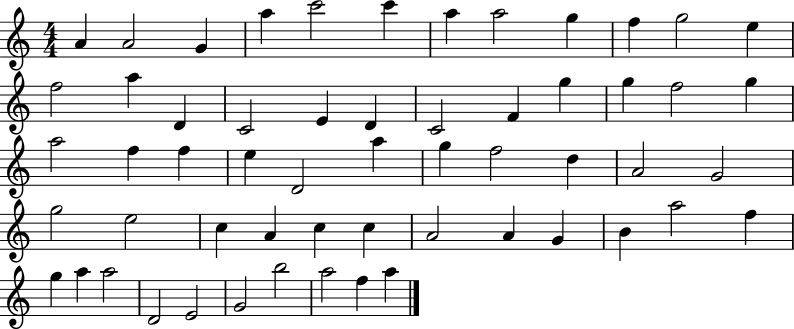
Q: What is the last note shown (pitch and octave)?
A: A5